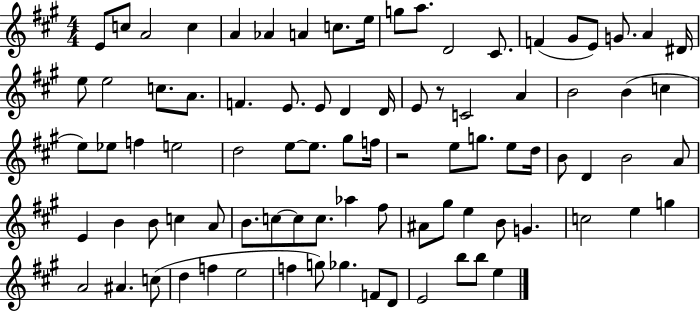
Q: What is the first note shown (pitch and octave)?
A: E4